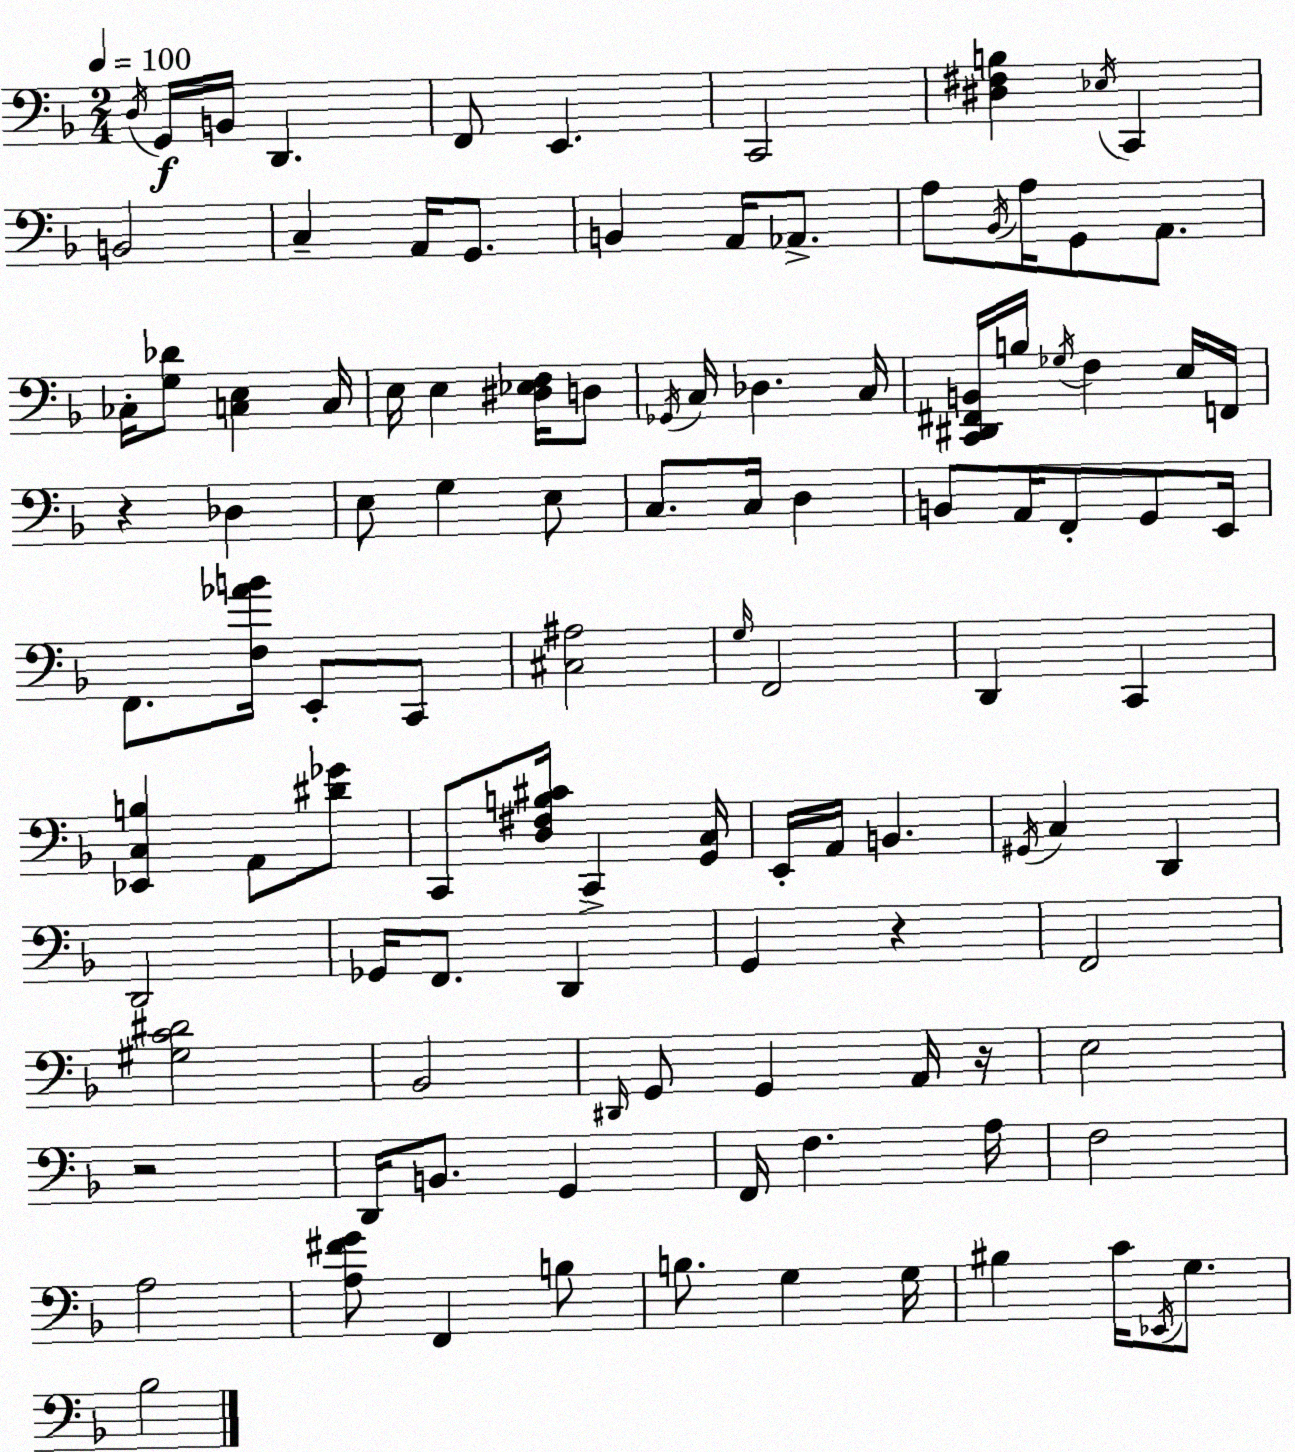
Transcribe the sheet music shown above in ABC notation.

X:1
T:
M:2/4
L:1/8
Q:1/4=100
K:Dm clef=bass
{/D,/2} !f!G,,/2 =B,,/2 D,,3 | F,, E,,3 | C,,4 | [^D,^F,=B,]2 {/_E,/2} C,,2 |
=B,,4 | !tenuto!C,2 A,,/2 G,,3/2 | =B,,2 A,,/2 !accent!_A,,3/2 | A, {/B,,/2} A,/2 G,, A,,3/2 |
._C,/2 [G,_D] [=C,E,]2 =C,/2 | E,/2 E,2 [^D,_E,F,]/2 =D, | {/_G,,/2} C,/2 _D,3 C,/2 | [C,,^D,,^F,,=B,,]/2 =B,/2 {/_G,/2} =F,2 E,/2 =F,,/2 |
z2 _D,2 | E, G,2 E, | C,3/2 C,/2 D,2 | =B,, A,,/2 .F,, G,, E,,/2 |
F,,3/2 [F,_A=B]/2 .E,, C,, | [^C,^A,]4 | {G,/2} F,,4 | D,,2 C,,2 |
[_E,,C,=B,]2 A,, [^D_G] | C,, [D,^F,=B,^C]/2 !accent!=C,,2 [G,,=C,]/2 | .E,,/2 A,,/2 =B,,3 | {/^G,,/2} C,2 D,,2 |
D,,4 | _G,,/2 F,,3/2 D,,2 | G,,2 z2 | F,,4 |
[^G,C^D]4 | B,,4 | {^D,,/2} G,, G,,2 A,,/2 z/2 | E,4 |
z4 | D,,/2 =B,,3/2 G,,2 | F,,/2 F,3 A,/2 | F,4 |
A,4 | [A,^FG] =F,,2 =B, | =B,3/2 G,2 G,/2 | ^B,2 C/2 {/_E,,/2} G,3/2 |
B,4 |]